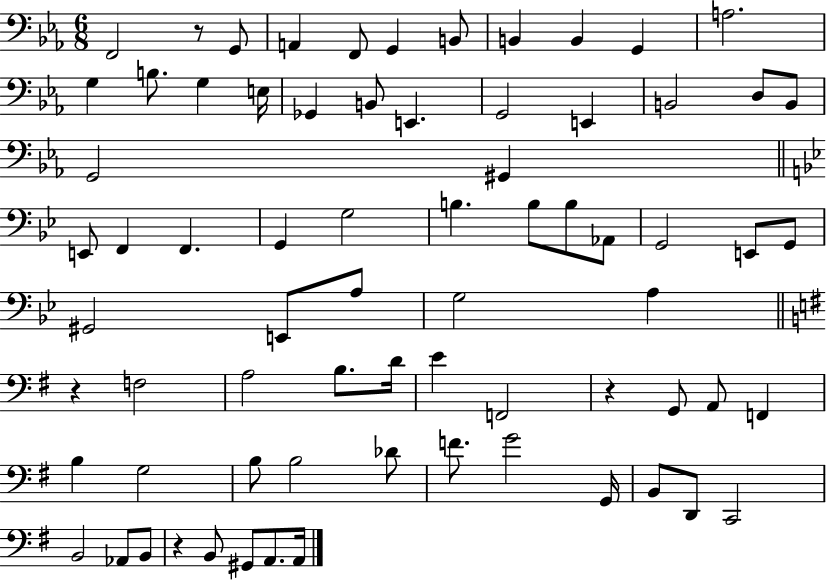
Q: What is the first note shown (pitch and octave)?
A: F2